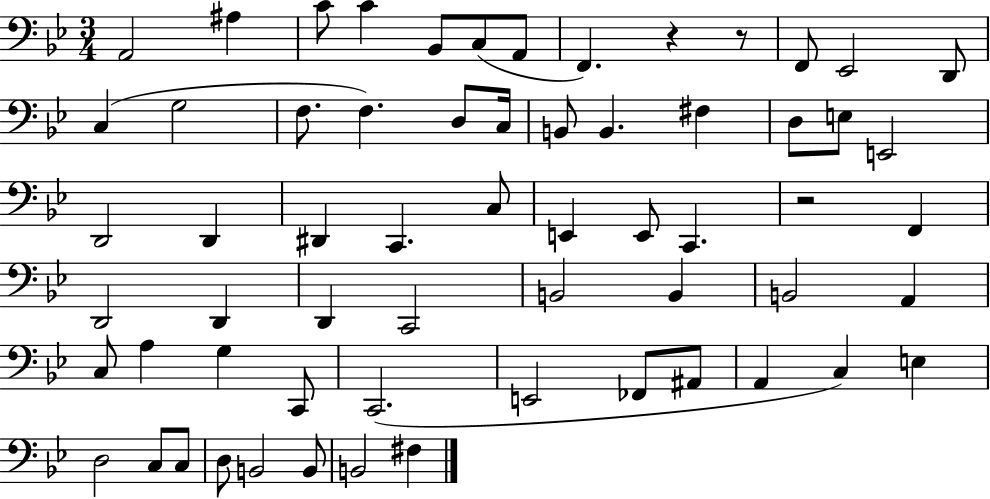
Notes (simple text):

A2/h A#3/q C4/e C4/q Bb2/e C3/e A2/e F2/q. R/q R/e F2/e Eb2/h D2/e C3/q G3/h F3/e. F3/q. D3/e C3/s B2/e B2/q. F#3/q D3/e E3/e E2/h D2/h D2/q D#2/q C2/q. C3/e E2/q E2/e C2/q. R/h F2/q D2/h D2/q D2/q C2/h B2/h B2/q B2/h A2/q C3/e A3/q G3/q C2/e C2/h. E2/h Fb2/e A#2/e A2/q C3/q E3/q D3/h C3/e C3/e D3/e B2/h B2/e B2/h F#3/q